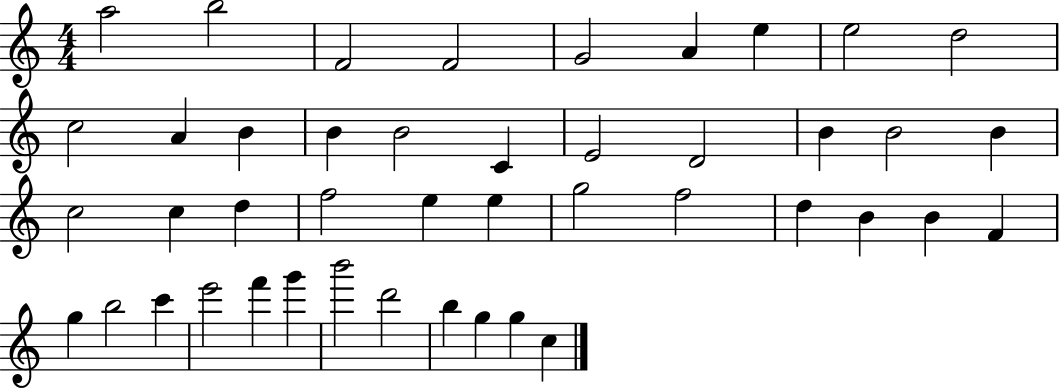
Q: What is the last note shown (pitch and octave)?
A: C5